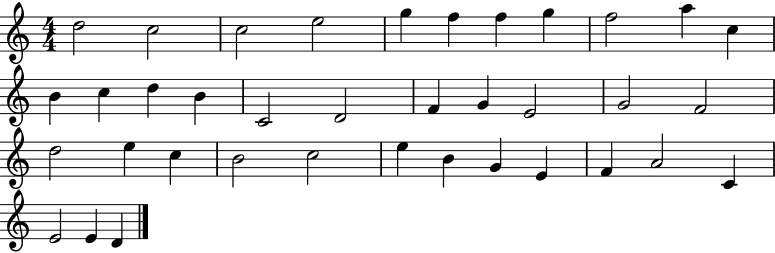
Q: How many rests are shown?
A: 0